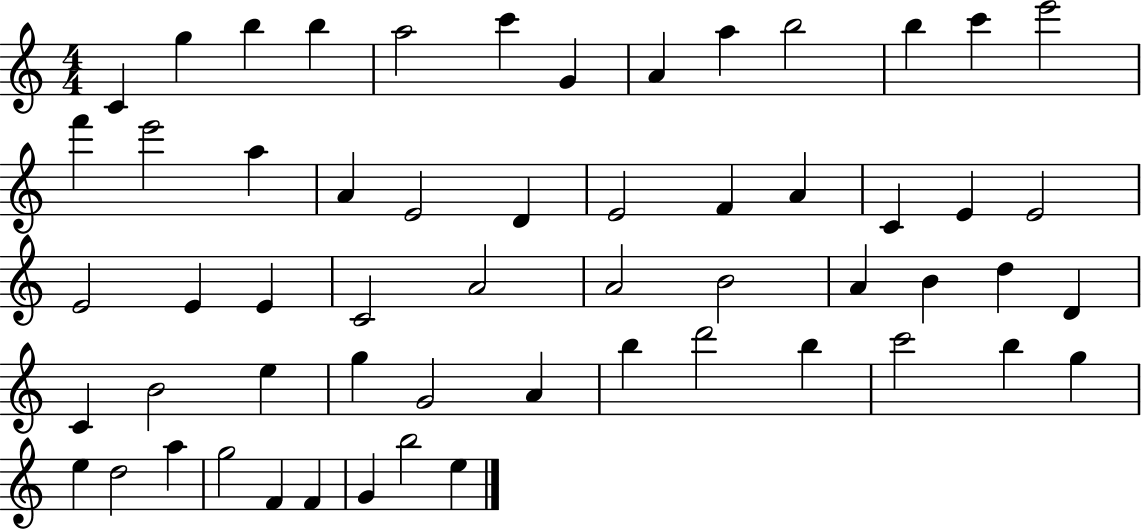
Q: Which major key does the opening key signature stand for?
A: C major